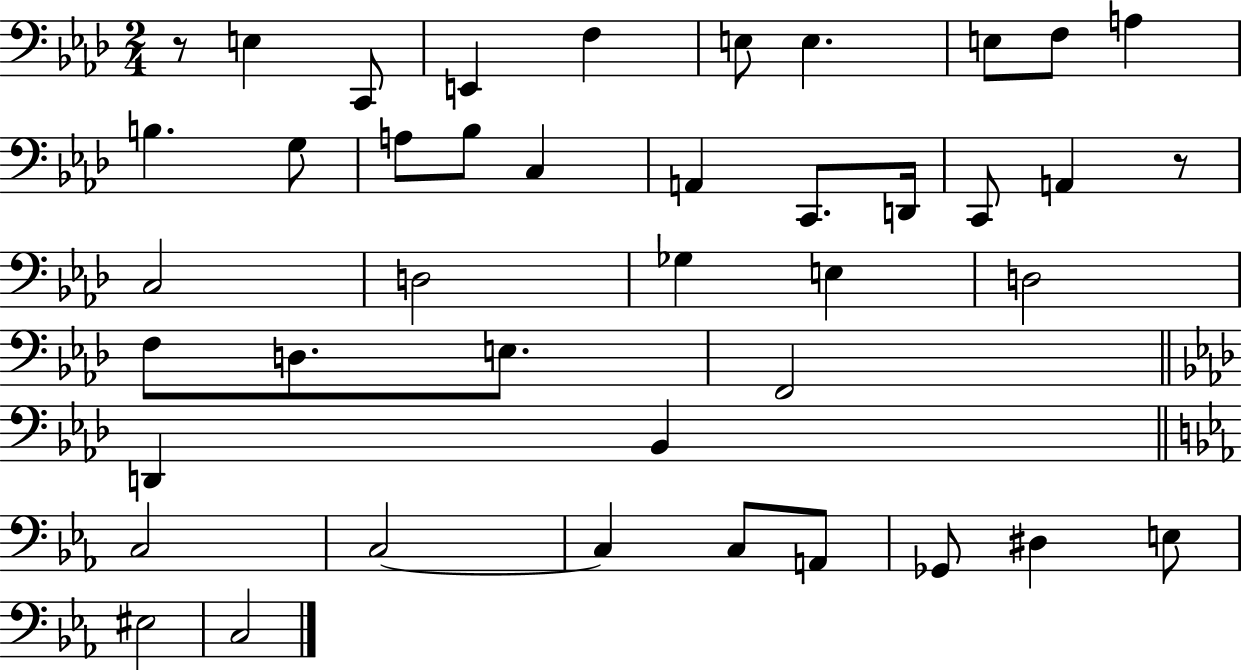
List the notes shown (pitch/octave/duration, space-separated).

R/e E3/q C2/e E2/q F3/q E3/e E3/q. E3/e F3/e A3/q B3/q. G3/e A3/e Bb3/e C3/q A2/q C2/e. D2/s C2/e A2/q R/e C3/h D3/h Gb3/q E3/q D3/h F3/e D3/e. E3/e. F2/h D2/q Bb2/q C3/h C3/h C3/q C3/e A2/e Gb2/e D#3/q E3/e E#3/h C3/h